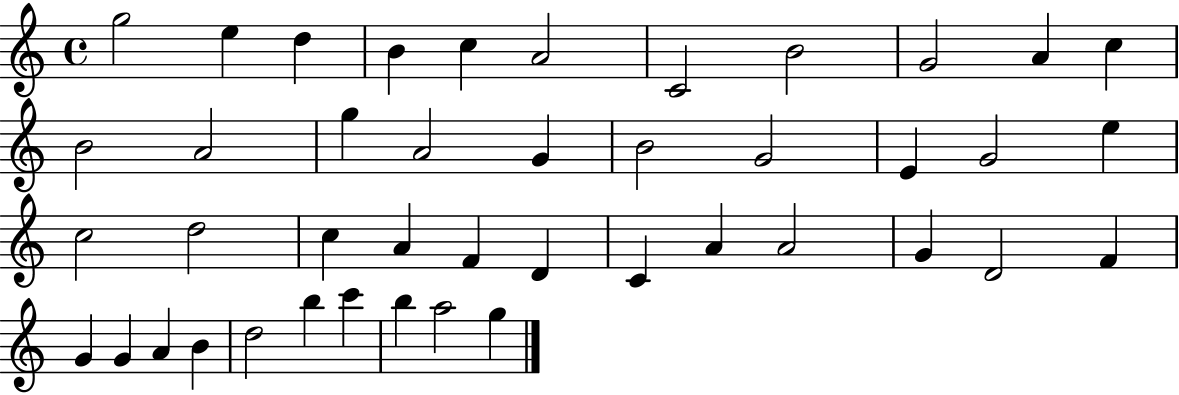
{
  \clef treble
  \time 4/4
  \defaultTimeSignature
  \key c \major
  g''2 e''4 d''4 | b'4 c''4 a'2 | c'2 b'2 | g'2 a'4 c''4 | \break b'2 a'2 | g''4 a'2 g'4 | b'2 g'2 | e'4 g'2 e''4 | \break c''2 d''2 | c''4 a'4 f'4 d'4 | c'4 a'4 a'2 | g'4 d'2 f'4 | \break g'4 g'4 a'4 b'4 | d''2 b''4 c'''4 | b''4 a''2 g''4 | \bar "|."
}